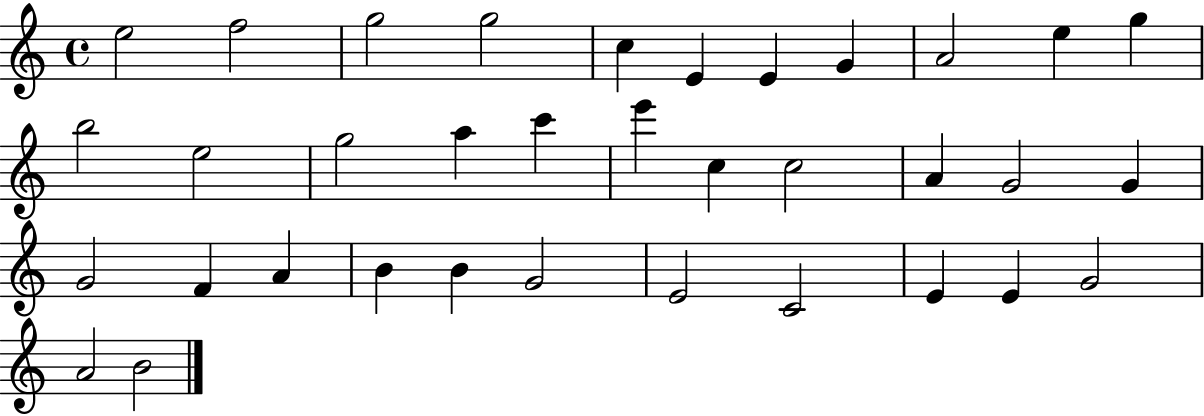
E5/h F5/h G5/h G5/h C5/q E4/q E4/q G4/q A4/h E5/q G5/q B5/h E5/h G5/h A5/q C6/q E6/q C5/q C5/h A4/q G4/h G4/q G4/h F4/q A4/q B4/q B4/q G4/h E4/h C4/h E4/q E4/q G4/h A4/h B4/h